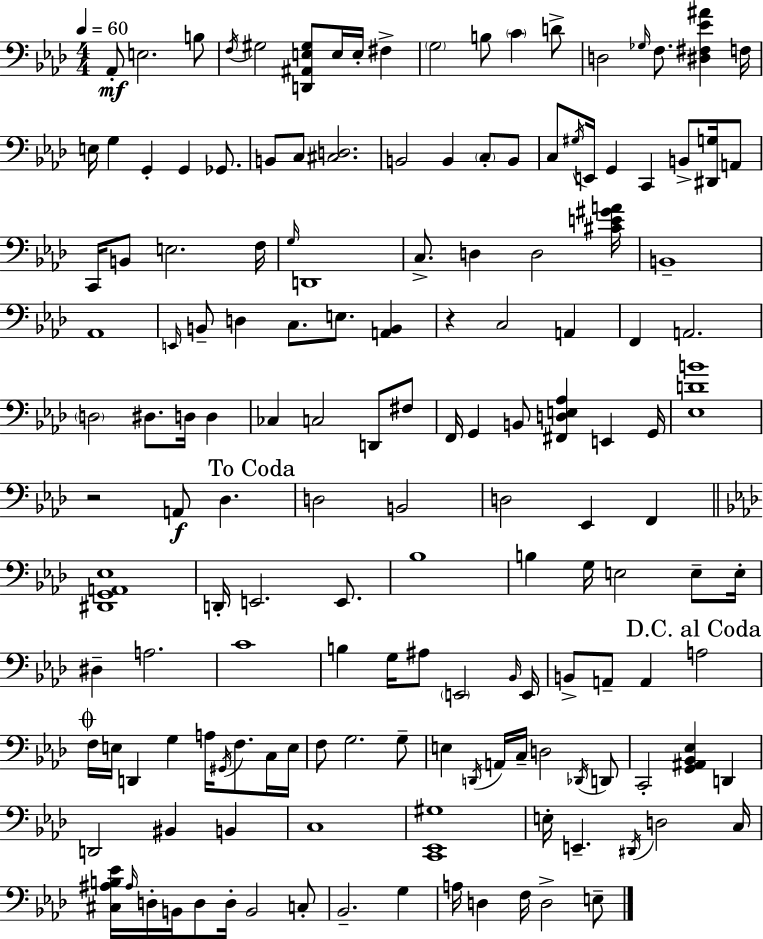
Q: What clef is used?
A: bass